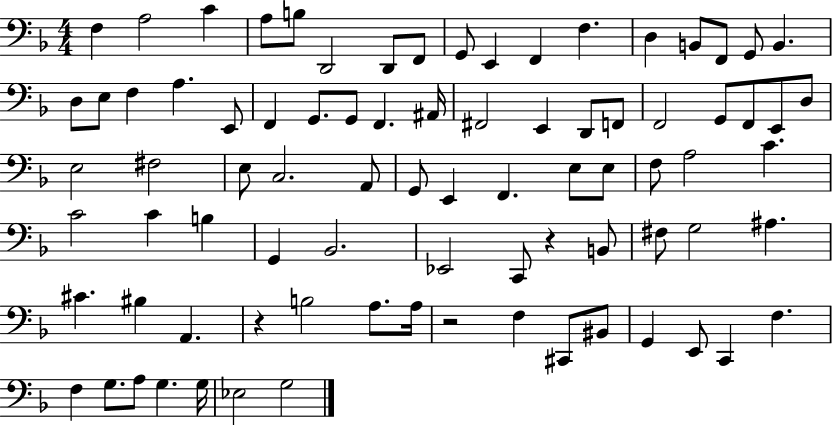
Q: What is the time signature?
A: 4/4